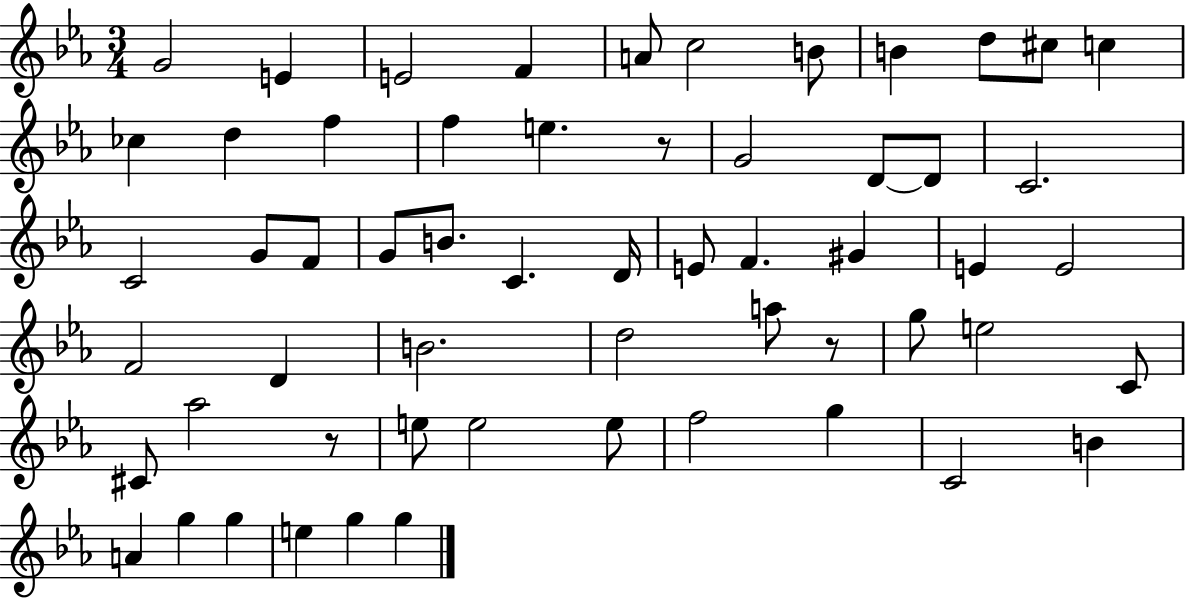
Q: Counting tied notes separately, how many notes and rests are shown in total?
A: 58